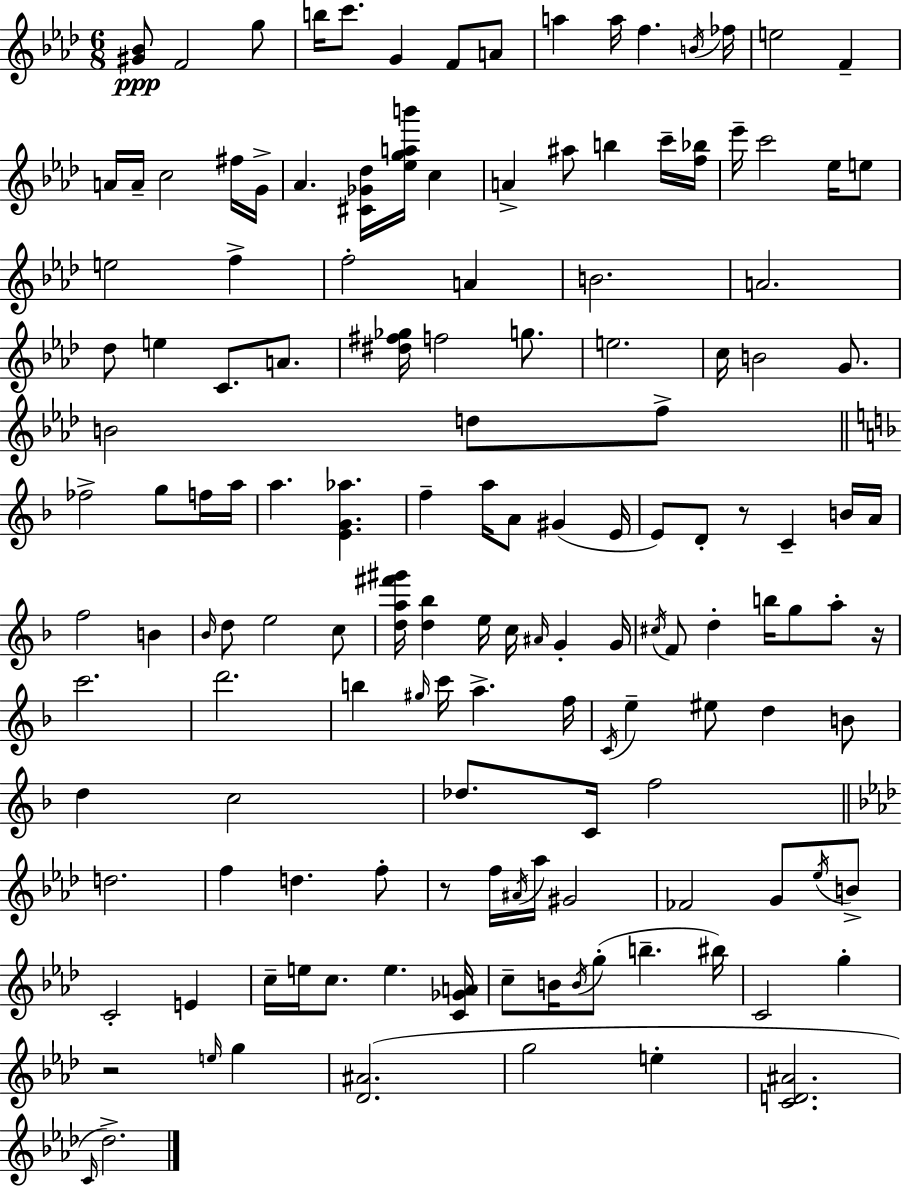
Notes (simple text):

[G#4,Bb4]/e F4/h G5/e B5/s C6/e. G4/q F4/e A4/e A5/q A5/s F5/q. {B4/s} Fb5/s E5/h F4/q A4/s A4/s C5/h F#5/s G4/s Ab4/q. [C#4,Gb4,Db5]/s [Eb5,G5,A5,B6]/s C5/q A4/q A#5/e B5/q C6/s [F5,Bb5]/s Eb6/s C6/h Eb5/s E5/e E5/h F5/q F5/h A4/q B4/h. A4/h. Db5/e E5/q C4/e. A4/e. [D#5,F#5,Gb5]/s F5/h G5/e. E5/h. C5/s B4/h G4/e. B4/h D5/e F5/e Fb5/h G5/e F5/s A5/s A5/q. [E4,G4,Ab5]/q. F5/q A5/s A4/e G#4/q E4/s E4/e D4/e R/e C4/q B4/s A4/s F5/h B4/q {Bb4/s} D5/e E5/h C5/e [D5,A5,F#6,G#6]/s [D5,Bb5]/q E5/s C5/s {A#4/s} G4/q G4/s {C#5/s} F4/e D5/q B5/s G5/e A5/e R/s C6/h. D6/h. B5/q {G#5/s} C6/s A5/q. F5/s {C4/s} E5/q E#5/e D5/q B4/e D5/q C5/h Db5/e. C4/s F5/h D5/h. F5/q D5/q. F5/e R/e F5/s {A#4/s} Ab5/s G#4/h Fb4/h G4/e {Eb5/s} B4/e C4/h E4/q C5/s E5/s C5/e. E5/q. [C4,Gb4,A4]/s C5/e B4/s {B4/s} G5/e B5/q. B#5/s C4/h G5/q R/h {E5/s} G5/q [Db4,A#4]/h. G5/h E5/q [C4,D4,A#4]/h. {C4/s} Db5/h.